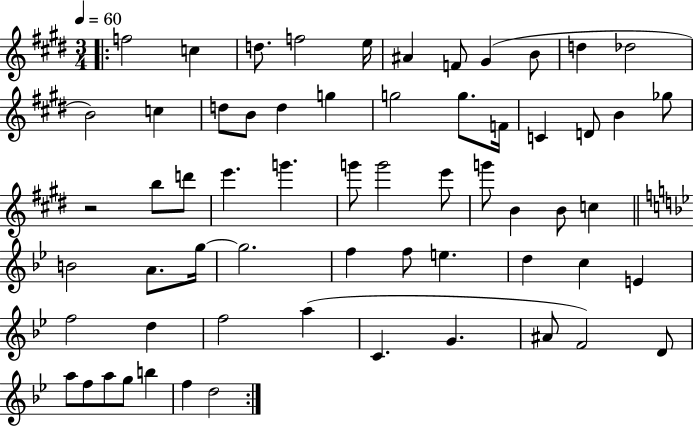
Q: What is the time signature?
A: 3/4